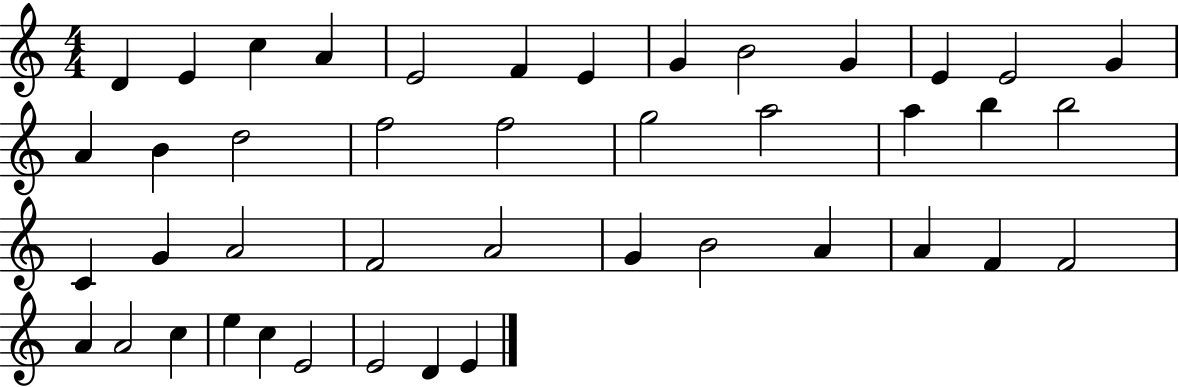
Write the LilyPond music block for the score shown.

{
  \clef treble
  \numericTimeSignature
  \time 4/4
  \key c \major
  d'4 e'4 c''4 a'4 | e'2 f'4 e'4 | g'4 b'2 g'4 | e'4 e'2 g'4 | \break a'4 b'4 d''2 | f''2 f''2 | g''2 a''2 | a''4 b''4 b''2 | \break c'4 g'4 a'2 | f'2 a'2 | g'4 b'2 a'4 | a'4 f'4 f'2 | \break a'4 a'2 c''4 | e''4 c''4 e'2 | e'2 d'4 e'4 | \bar "|."
}